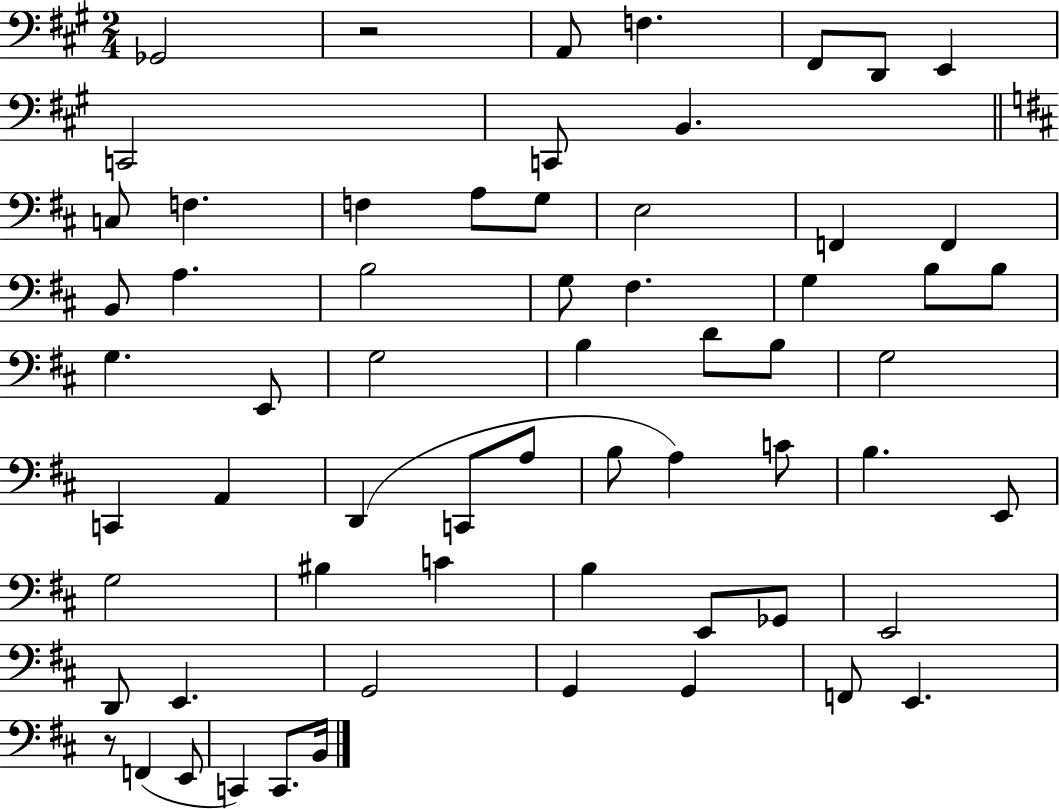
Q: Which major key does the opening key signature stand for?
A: A major